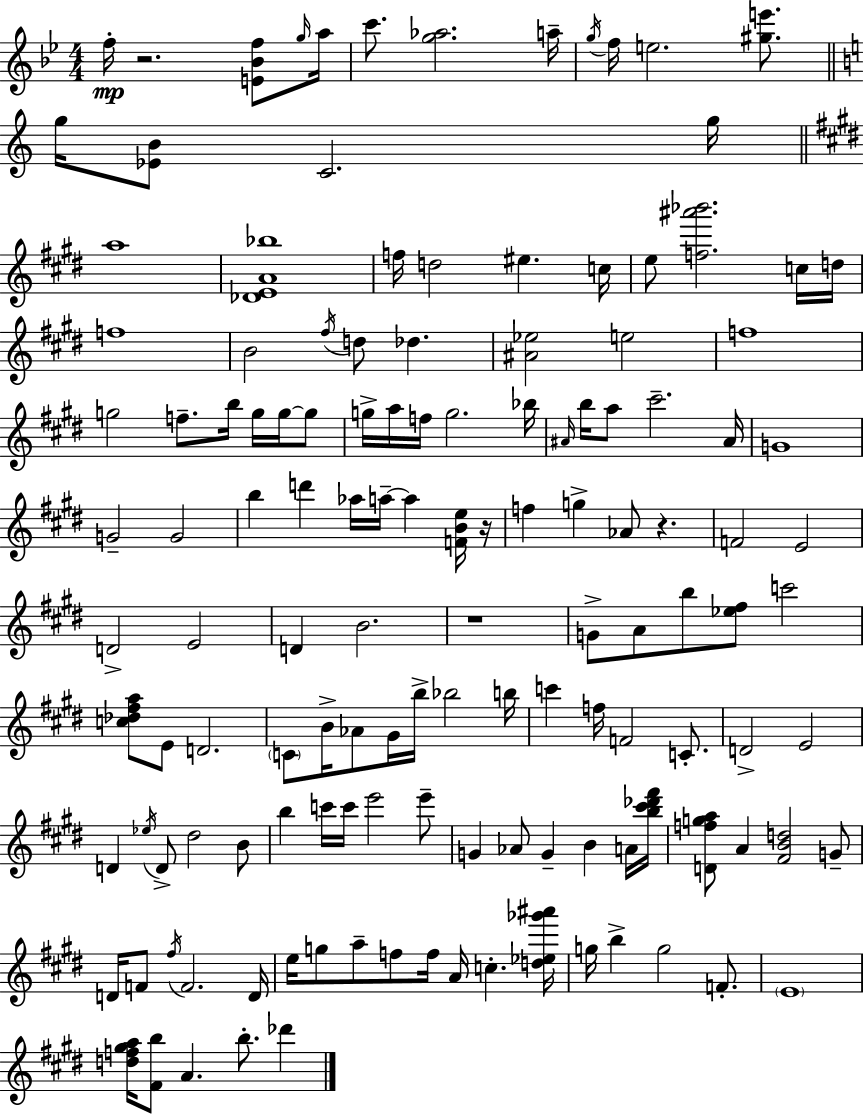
{
  \clef treble
  \numericTimeSignature
  \time 4/4
  \key g \minor
  f''16-.\mp r2. <e' bes' f''>8 \grace { g''16 } a''16 | c'''8. <g'' aes''>2. a''16-- | \acciaccatura { g''16 } f''16 e''2. <gis'' e'''>8. | \bar "||" \break \key c \major g''16 <ees' b'>8 c'2. g''16 | \bar "||" \break \key e \major a''1 | <des' e' a' bes''>1 | f''16 d''2 eis''4. c''16 | e''8 <f'' ais''' bes'''>2. c''16 d''16 | \break f''1 | b'2 \acciaccatura { fis''16 } d''8 des''4. | <ais' ees''>2 e''2 | f''1 | \break g''2 f''8.-- b''16 g''16 g''16~ g''8 | g''16-> a''16 f''16 g''2. bes''16 | \grace { ais'16 } b''16 a''8 cis'''2.-- ais'16 | g'1 | \break g'2-- g'2 | b''4 d'''4 aes''16 a''16--~ a''4 <f' b' e''>16 r16 | f''4 g''4-> aes'8 r4. | f'2 e'2 | \break d'2-> e'2 | d'4 b'2. | r1 | g'8-> a'8 b''8 <ees'' fis''>8 c'''2 | \break <c'' des'' fis'' a''>8 e'8 d'2. | \parenthesize c'8 b'16-> aes'8 gis'16 b''16-> bes''2 b''16 | c'''4 f''16 f'2 c'8.-. | d'2-> e'2 | \break d'4 \acciaccatura { ees''16 } d'8-> dis''2 b'8 | b''4 c'''16 c'''16 e'''2 e'''8-- | g'4 aes'8 g'4-- b'4 a'16 <b'' cis''' des''' fis'''>16 | <d' f'' g'' a''>8 a'4 <fis' b' d''>2 g'8-- | \break d'16 f'8 \acciaccatura { fis''16 } f'2. d'16 | e''16 g''8 a''8-- f''8 f''16 a'16 c''4.-. <d'' ees'' ges''' ais'''>16 | g''16 b''4-> g''2 f'8.-. | \parenthesize e'1 | \break <d'' f'' gis'' a''>16 <fis' b''>8 a'4. b''8.-. des'''4 | \bar "|."
}